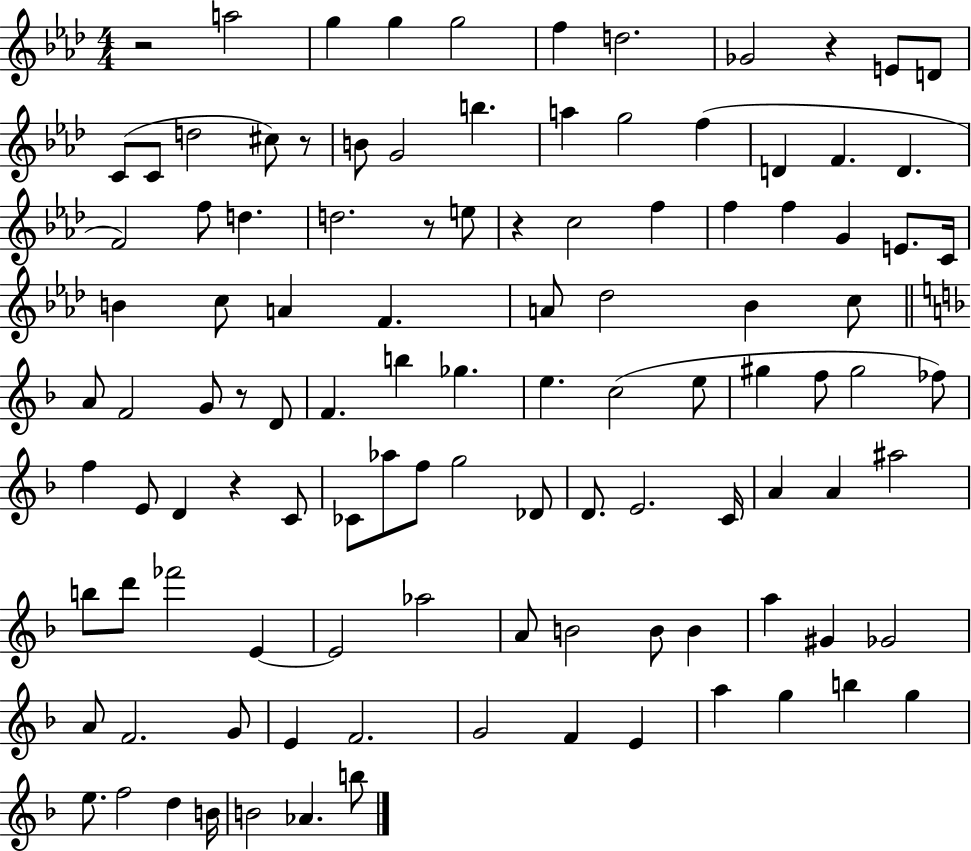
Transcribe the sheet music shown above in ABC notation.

X:1
T:
M:4/4
L:1/8
K:Ab
z4 =a4 | g2 g2 g4 | f2 =d6 | _G4 z2 =E =D |
(C C =d4 ^c) z | =B G4 =b3 | =a2 g4 (f2 | =D2 F3 =D3 |
F4) f =d3 | =d6 z =e | z2 c4 f2 | f2 f2 G2 =E3/2 C/2 |
=B2 c =A2 F3 | =A d4 B2 c ||
K:Dm
A F4 G z D | F3 =b2 _g3 | e3 (c4 e | ^g2 f ^g4 _f) |
f2 E D2 z2 C | _C _a f g4 _D | D3/2 E6 C/2 | A2 A2 ^a4 |
=b d' _f'4 E2- | E4 _a4 | A =B4 =B =B2 | a2 ^G2 _G4 |
A F6 G | E2 F6 | G4 F2 E2 | a2 g2 =b2 g2 |
e3/2 f4 d2 =B/2 | =B4 _A3 =b |]